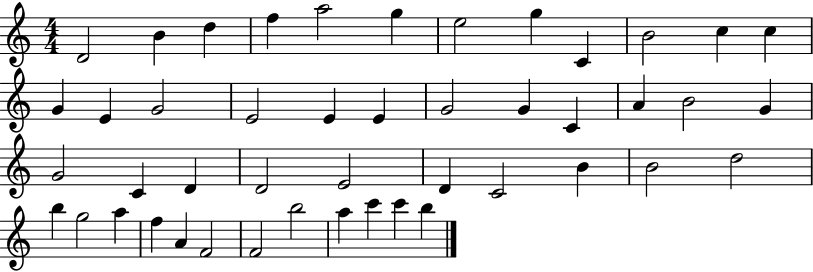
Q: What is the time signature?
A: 4/4